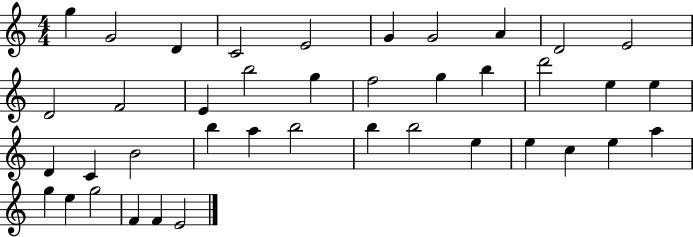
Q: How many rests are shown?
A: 0